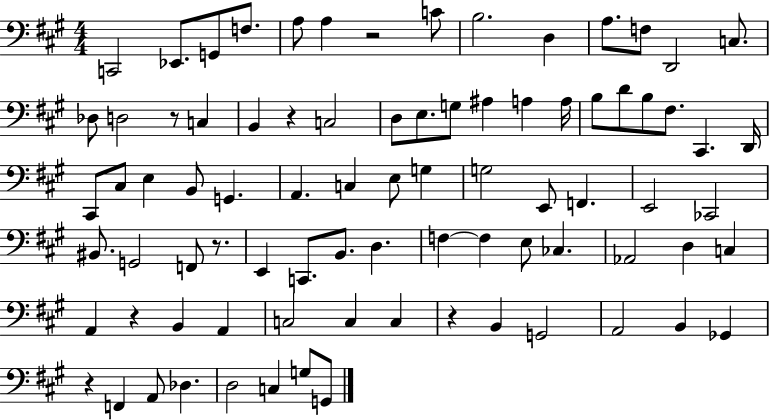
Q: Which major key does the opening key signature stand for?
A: A major